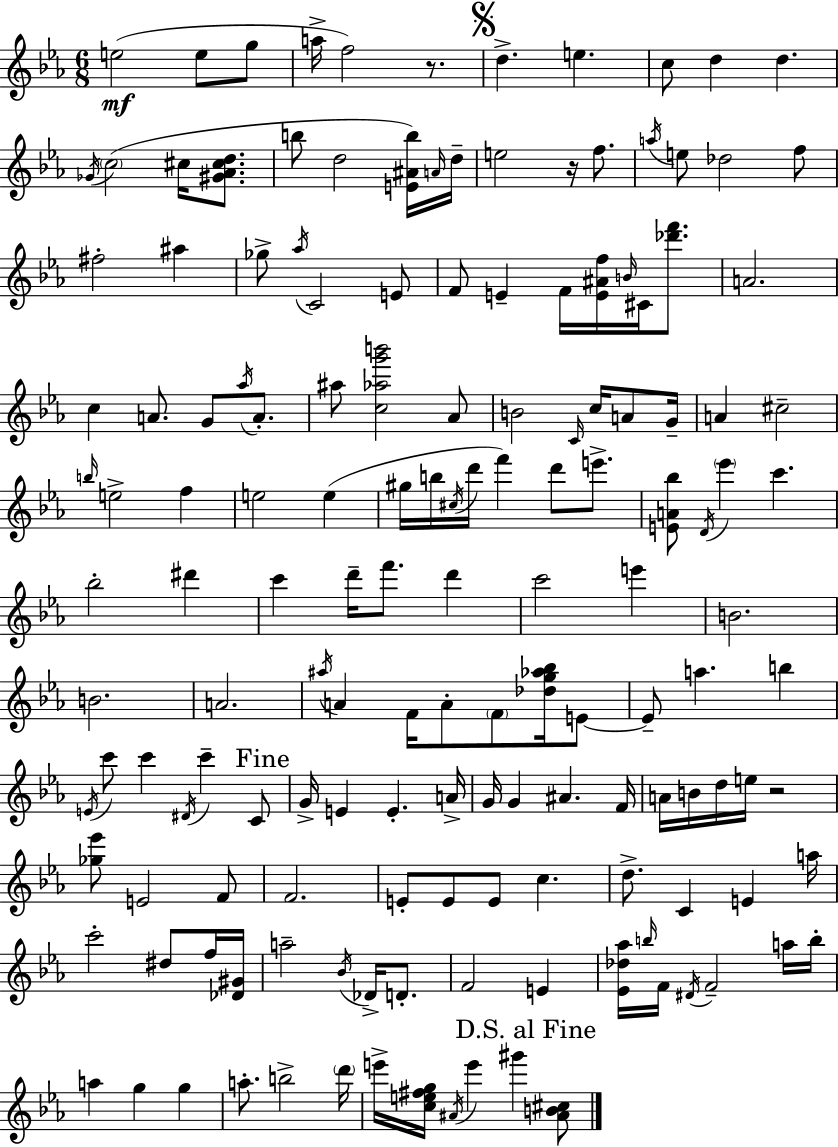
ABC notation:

X:1
T:
M:6/8
L:1/8
K:Cm
(!mf!=e4 =e g | !accent!=a/2 f4) z3/2 !segno!| !accent!d3 =e3 | c d2 d3 |
{/_G/2} (c4 ^c/2 [^GA^cd]3/2 | =b d4 [=E^A=b]/2) {=A/2} !tenuto!d/2 | =e4 z/2 f3/2 | {/=a/2} =e _d4 f |
.^f4 ^a2 | !accent!_g {/a/2} C4 =E | F !tenuto!=E2 F/2 [=E^Af]/2 {=B/2} ^C/2 [_d'f']3/2 | =A6 |
c2 =A3/2 G {/_a/2} .=A3/2 | ^a [c_ag'=b']4 _A | =B4 {C/2} c/2 =A !tenuto!G/2 | =A2 !tenuto!^c4 |
{=b/2} !accent!=e4 f2 | =e4 (=e2 | ^g/2 =b/2 {/^c/2} d'/2 f'2) d' !accent!=e'3/2 | [=E=Ab] {/D/2} _e'2 c'3 |
.b4 ^d'2 | c'2 !tenuto!d'/2 f'3/2 d'2 | c'4 =e'2 | =B6 |
=B6 | =A6 | {/^a/2} =A2 F/2 .=A F [_dg_ab]/2 =E- | !tenuto!=E =a3 =b2 |
{/=E/2} c' c'2 {/^D/2} !tenuto!c'2 C "^Fine"| !accent!G/2 =E2 .=E3 !accent!=A/2 | G/2 G2 ^A3 F/2 | =A/2 =B/2 d/2 =e/2 z4 |
[_ge'] =E4 F | F6 | .=E =E =E c3 | !accent!d3/2 C2 =E2 =a/2 |
.c'4 ^d f/2 [_D^G]/2 | !tenuto!=a4 {/B/2} !accent!_D/2 .=D3/2 | F4 =E2 | [E_da]/2 {=b/2} F/2 {/^D/2} !tenuto!F4 =a/2 .=b/2 |
=a2 g2 g2 | .=a3/2 !accent!=b4 d'/2 | !accent!=e'/2 [c=e^fg]/2 {/^A/2} =e'2 ^g'2 [^A=B^c] "^D.S. al Fine"|]